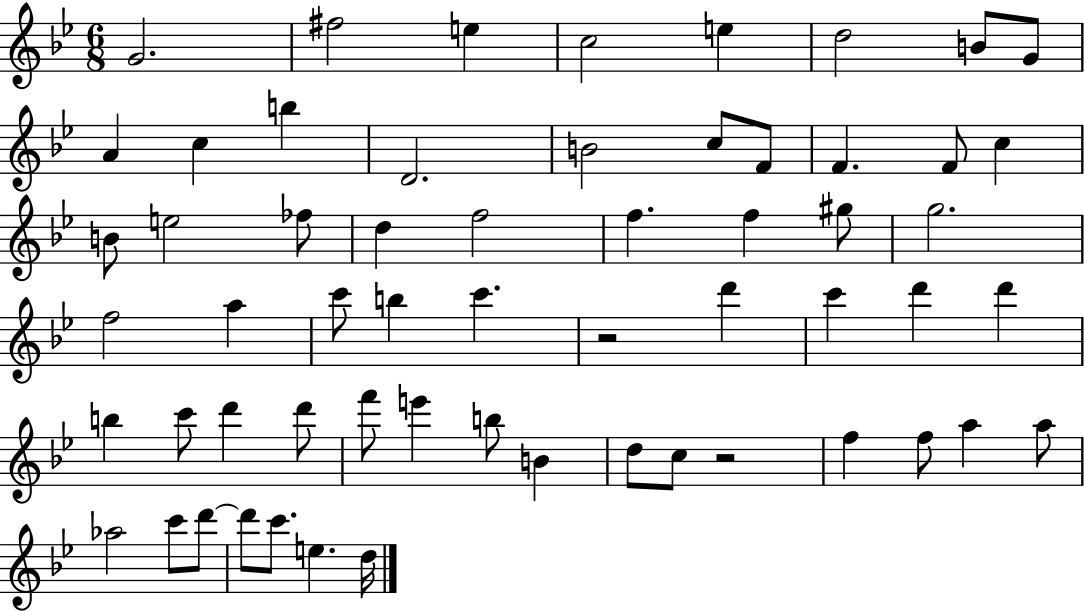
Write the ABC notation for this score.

X:1
T:
M:6/8
L:1/8
K:Bb
G6 | ^f4 =e2 | c4 =e2 | d4 =B G |
A2 c2 =b2 | D6 | =B4 c F | F3 F c2 |
=B =e4 _f | d2 f4 | f3 f2 ^g | g6 |
f4 a2 | c' =b2 c'3 | z4 d'2 | c'2 d'2 d'2 |
=b2 c' d'2 d' | f' =e'2 =b =B2 | d c z4 | f2 f a2 a |
_a4 c' d'- | d' c'3/2 =e3 d/2 |]